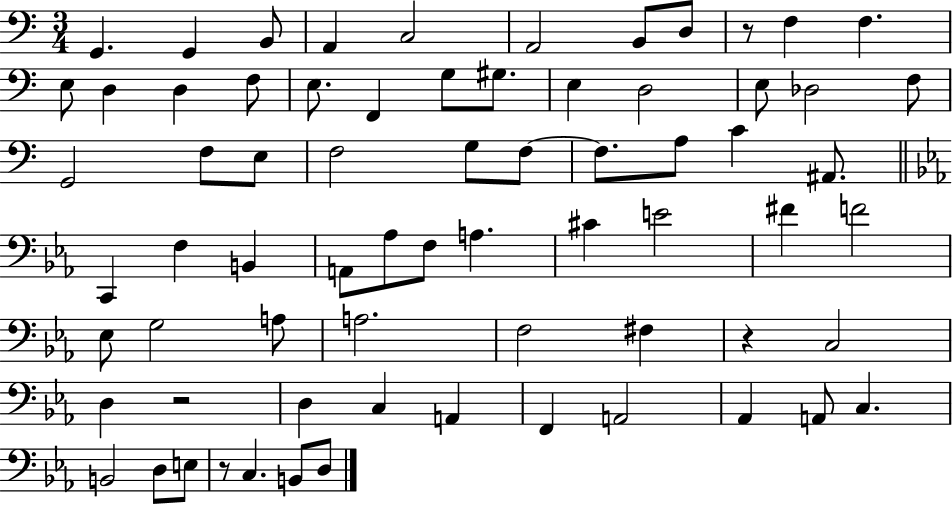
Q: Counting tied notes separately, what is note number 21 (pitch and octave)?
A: E3